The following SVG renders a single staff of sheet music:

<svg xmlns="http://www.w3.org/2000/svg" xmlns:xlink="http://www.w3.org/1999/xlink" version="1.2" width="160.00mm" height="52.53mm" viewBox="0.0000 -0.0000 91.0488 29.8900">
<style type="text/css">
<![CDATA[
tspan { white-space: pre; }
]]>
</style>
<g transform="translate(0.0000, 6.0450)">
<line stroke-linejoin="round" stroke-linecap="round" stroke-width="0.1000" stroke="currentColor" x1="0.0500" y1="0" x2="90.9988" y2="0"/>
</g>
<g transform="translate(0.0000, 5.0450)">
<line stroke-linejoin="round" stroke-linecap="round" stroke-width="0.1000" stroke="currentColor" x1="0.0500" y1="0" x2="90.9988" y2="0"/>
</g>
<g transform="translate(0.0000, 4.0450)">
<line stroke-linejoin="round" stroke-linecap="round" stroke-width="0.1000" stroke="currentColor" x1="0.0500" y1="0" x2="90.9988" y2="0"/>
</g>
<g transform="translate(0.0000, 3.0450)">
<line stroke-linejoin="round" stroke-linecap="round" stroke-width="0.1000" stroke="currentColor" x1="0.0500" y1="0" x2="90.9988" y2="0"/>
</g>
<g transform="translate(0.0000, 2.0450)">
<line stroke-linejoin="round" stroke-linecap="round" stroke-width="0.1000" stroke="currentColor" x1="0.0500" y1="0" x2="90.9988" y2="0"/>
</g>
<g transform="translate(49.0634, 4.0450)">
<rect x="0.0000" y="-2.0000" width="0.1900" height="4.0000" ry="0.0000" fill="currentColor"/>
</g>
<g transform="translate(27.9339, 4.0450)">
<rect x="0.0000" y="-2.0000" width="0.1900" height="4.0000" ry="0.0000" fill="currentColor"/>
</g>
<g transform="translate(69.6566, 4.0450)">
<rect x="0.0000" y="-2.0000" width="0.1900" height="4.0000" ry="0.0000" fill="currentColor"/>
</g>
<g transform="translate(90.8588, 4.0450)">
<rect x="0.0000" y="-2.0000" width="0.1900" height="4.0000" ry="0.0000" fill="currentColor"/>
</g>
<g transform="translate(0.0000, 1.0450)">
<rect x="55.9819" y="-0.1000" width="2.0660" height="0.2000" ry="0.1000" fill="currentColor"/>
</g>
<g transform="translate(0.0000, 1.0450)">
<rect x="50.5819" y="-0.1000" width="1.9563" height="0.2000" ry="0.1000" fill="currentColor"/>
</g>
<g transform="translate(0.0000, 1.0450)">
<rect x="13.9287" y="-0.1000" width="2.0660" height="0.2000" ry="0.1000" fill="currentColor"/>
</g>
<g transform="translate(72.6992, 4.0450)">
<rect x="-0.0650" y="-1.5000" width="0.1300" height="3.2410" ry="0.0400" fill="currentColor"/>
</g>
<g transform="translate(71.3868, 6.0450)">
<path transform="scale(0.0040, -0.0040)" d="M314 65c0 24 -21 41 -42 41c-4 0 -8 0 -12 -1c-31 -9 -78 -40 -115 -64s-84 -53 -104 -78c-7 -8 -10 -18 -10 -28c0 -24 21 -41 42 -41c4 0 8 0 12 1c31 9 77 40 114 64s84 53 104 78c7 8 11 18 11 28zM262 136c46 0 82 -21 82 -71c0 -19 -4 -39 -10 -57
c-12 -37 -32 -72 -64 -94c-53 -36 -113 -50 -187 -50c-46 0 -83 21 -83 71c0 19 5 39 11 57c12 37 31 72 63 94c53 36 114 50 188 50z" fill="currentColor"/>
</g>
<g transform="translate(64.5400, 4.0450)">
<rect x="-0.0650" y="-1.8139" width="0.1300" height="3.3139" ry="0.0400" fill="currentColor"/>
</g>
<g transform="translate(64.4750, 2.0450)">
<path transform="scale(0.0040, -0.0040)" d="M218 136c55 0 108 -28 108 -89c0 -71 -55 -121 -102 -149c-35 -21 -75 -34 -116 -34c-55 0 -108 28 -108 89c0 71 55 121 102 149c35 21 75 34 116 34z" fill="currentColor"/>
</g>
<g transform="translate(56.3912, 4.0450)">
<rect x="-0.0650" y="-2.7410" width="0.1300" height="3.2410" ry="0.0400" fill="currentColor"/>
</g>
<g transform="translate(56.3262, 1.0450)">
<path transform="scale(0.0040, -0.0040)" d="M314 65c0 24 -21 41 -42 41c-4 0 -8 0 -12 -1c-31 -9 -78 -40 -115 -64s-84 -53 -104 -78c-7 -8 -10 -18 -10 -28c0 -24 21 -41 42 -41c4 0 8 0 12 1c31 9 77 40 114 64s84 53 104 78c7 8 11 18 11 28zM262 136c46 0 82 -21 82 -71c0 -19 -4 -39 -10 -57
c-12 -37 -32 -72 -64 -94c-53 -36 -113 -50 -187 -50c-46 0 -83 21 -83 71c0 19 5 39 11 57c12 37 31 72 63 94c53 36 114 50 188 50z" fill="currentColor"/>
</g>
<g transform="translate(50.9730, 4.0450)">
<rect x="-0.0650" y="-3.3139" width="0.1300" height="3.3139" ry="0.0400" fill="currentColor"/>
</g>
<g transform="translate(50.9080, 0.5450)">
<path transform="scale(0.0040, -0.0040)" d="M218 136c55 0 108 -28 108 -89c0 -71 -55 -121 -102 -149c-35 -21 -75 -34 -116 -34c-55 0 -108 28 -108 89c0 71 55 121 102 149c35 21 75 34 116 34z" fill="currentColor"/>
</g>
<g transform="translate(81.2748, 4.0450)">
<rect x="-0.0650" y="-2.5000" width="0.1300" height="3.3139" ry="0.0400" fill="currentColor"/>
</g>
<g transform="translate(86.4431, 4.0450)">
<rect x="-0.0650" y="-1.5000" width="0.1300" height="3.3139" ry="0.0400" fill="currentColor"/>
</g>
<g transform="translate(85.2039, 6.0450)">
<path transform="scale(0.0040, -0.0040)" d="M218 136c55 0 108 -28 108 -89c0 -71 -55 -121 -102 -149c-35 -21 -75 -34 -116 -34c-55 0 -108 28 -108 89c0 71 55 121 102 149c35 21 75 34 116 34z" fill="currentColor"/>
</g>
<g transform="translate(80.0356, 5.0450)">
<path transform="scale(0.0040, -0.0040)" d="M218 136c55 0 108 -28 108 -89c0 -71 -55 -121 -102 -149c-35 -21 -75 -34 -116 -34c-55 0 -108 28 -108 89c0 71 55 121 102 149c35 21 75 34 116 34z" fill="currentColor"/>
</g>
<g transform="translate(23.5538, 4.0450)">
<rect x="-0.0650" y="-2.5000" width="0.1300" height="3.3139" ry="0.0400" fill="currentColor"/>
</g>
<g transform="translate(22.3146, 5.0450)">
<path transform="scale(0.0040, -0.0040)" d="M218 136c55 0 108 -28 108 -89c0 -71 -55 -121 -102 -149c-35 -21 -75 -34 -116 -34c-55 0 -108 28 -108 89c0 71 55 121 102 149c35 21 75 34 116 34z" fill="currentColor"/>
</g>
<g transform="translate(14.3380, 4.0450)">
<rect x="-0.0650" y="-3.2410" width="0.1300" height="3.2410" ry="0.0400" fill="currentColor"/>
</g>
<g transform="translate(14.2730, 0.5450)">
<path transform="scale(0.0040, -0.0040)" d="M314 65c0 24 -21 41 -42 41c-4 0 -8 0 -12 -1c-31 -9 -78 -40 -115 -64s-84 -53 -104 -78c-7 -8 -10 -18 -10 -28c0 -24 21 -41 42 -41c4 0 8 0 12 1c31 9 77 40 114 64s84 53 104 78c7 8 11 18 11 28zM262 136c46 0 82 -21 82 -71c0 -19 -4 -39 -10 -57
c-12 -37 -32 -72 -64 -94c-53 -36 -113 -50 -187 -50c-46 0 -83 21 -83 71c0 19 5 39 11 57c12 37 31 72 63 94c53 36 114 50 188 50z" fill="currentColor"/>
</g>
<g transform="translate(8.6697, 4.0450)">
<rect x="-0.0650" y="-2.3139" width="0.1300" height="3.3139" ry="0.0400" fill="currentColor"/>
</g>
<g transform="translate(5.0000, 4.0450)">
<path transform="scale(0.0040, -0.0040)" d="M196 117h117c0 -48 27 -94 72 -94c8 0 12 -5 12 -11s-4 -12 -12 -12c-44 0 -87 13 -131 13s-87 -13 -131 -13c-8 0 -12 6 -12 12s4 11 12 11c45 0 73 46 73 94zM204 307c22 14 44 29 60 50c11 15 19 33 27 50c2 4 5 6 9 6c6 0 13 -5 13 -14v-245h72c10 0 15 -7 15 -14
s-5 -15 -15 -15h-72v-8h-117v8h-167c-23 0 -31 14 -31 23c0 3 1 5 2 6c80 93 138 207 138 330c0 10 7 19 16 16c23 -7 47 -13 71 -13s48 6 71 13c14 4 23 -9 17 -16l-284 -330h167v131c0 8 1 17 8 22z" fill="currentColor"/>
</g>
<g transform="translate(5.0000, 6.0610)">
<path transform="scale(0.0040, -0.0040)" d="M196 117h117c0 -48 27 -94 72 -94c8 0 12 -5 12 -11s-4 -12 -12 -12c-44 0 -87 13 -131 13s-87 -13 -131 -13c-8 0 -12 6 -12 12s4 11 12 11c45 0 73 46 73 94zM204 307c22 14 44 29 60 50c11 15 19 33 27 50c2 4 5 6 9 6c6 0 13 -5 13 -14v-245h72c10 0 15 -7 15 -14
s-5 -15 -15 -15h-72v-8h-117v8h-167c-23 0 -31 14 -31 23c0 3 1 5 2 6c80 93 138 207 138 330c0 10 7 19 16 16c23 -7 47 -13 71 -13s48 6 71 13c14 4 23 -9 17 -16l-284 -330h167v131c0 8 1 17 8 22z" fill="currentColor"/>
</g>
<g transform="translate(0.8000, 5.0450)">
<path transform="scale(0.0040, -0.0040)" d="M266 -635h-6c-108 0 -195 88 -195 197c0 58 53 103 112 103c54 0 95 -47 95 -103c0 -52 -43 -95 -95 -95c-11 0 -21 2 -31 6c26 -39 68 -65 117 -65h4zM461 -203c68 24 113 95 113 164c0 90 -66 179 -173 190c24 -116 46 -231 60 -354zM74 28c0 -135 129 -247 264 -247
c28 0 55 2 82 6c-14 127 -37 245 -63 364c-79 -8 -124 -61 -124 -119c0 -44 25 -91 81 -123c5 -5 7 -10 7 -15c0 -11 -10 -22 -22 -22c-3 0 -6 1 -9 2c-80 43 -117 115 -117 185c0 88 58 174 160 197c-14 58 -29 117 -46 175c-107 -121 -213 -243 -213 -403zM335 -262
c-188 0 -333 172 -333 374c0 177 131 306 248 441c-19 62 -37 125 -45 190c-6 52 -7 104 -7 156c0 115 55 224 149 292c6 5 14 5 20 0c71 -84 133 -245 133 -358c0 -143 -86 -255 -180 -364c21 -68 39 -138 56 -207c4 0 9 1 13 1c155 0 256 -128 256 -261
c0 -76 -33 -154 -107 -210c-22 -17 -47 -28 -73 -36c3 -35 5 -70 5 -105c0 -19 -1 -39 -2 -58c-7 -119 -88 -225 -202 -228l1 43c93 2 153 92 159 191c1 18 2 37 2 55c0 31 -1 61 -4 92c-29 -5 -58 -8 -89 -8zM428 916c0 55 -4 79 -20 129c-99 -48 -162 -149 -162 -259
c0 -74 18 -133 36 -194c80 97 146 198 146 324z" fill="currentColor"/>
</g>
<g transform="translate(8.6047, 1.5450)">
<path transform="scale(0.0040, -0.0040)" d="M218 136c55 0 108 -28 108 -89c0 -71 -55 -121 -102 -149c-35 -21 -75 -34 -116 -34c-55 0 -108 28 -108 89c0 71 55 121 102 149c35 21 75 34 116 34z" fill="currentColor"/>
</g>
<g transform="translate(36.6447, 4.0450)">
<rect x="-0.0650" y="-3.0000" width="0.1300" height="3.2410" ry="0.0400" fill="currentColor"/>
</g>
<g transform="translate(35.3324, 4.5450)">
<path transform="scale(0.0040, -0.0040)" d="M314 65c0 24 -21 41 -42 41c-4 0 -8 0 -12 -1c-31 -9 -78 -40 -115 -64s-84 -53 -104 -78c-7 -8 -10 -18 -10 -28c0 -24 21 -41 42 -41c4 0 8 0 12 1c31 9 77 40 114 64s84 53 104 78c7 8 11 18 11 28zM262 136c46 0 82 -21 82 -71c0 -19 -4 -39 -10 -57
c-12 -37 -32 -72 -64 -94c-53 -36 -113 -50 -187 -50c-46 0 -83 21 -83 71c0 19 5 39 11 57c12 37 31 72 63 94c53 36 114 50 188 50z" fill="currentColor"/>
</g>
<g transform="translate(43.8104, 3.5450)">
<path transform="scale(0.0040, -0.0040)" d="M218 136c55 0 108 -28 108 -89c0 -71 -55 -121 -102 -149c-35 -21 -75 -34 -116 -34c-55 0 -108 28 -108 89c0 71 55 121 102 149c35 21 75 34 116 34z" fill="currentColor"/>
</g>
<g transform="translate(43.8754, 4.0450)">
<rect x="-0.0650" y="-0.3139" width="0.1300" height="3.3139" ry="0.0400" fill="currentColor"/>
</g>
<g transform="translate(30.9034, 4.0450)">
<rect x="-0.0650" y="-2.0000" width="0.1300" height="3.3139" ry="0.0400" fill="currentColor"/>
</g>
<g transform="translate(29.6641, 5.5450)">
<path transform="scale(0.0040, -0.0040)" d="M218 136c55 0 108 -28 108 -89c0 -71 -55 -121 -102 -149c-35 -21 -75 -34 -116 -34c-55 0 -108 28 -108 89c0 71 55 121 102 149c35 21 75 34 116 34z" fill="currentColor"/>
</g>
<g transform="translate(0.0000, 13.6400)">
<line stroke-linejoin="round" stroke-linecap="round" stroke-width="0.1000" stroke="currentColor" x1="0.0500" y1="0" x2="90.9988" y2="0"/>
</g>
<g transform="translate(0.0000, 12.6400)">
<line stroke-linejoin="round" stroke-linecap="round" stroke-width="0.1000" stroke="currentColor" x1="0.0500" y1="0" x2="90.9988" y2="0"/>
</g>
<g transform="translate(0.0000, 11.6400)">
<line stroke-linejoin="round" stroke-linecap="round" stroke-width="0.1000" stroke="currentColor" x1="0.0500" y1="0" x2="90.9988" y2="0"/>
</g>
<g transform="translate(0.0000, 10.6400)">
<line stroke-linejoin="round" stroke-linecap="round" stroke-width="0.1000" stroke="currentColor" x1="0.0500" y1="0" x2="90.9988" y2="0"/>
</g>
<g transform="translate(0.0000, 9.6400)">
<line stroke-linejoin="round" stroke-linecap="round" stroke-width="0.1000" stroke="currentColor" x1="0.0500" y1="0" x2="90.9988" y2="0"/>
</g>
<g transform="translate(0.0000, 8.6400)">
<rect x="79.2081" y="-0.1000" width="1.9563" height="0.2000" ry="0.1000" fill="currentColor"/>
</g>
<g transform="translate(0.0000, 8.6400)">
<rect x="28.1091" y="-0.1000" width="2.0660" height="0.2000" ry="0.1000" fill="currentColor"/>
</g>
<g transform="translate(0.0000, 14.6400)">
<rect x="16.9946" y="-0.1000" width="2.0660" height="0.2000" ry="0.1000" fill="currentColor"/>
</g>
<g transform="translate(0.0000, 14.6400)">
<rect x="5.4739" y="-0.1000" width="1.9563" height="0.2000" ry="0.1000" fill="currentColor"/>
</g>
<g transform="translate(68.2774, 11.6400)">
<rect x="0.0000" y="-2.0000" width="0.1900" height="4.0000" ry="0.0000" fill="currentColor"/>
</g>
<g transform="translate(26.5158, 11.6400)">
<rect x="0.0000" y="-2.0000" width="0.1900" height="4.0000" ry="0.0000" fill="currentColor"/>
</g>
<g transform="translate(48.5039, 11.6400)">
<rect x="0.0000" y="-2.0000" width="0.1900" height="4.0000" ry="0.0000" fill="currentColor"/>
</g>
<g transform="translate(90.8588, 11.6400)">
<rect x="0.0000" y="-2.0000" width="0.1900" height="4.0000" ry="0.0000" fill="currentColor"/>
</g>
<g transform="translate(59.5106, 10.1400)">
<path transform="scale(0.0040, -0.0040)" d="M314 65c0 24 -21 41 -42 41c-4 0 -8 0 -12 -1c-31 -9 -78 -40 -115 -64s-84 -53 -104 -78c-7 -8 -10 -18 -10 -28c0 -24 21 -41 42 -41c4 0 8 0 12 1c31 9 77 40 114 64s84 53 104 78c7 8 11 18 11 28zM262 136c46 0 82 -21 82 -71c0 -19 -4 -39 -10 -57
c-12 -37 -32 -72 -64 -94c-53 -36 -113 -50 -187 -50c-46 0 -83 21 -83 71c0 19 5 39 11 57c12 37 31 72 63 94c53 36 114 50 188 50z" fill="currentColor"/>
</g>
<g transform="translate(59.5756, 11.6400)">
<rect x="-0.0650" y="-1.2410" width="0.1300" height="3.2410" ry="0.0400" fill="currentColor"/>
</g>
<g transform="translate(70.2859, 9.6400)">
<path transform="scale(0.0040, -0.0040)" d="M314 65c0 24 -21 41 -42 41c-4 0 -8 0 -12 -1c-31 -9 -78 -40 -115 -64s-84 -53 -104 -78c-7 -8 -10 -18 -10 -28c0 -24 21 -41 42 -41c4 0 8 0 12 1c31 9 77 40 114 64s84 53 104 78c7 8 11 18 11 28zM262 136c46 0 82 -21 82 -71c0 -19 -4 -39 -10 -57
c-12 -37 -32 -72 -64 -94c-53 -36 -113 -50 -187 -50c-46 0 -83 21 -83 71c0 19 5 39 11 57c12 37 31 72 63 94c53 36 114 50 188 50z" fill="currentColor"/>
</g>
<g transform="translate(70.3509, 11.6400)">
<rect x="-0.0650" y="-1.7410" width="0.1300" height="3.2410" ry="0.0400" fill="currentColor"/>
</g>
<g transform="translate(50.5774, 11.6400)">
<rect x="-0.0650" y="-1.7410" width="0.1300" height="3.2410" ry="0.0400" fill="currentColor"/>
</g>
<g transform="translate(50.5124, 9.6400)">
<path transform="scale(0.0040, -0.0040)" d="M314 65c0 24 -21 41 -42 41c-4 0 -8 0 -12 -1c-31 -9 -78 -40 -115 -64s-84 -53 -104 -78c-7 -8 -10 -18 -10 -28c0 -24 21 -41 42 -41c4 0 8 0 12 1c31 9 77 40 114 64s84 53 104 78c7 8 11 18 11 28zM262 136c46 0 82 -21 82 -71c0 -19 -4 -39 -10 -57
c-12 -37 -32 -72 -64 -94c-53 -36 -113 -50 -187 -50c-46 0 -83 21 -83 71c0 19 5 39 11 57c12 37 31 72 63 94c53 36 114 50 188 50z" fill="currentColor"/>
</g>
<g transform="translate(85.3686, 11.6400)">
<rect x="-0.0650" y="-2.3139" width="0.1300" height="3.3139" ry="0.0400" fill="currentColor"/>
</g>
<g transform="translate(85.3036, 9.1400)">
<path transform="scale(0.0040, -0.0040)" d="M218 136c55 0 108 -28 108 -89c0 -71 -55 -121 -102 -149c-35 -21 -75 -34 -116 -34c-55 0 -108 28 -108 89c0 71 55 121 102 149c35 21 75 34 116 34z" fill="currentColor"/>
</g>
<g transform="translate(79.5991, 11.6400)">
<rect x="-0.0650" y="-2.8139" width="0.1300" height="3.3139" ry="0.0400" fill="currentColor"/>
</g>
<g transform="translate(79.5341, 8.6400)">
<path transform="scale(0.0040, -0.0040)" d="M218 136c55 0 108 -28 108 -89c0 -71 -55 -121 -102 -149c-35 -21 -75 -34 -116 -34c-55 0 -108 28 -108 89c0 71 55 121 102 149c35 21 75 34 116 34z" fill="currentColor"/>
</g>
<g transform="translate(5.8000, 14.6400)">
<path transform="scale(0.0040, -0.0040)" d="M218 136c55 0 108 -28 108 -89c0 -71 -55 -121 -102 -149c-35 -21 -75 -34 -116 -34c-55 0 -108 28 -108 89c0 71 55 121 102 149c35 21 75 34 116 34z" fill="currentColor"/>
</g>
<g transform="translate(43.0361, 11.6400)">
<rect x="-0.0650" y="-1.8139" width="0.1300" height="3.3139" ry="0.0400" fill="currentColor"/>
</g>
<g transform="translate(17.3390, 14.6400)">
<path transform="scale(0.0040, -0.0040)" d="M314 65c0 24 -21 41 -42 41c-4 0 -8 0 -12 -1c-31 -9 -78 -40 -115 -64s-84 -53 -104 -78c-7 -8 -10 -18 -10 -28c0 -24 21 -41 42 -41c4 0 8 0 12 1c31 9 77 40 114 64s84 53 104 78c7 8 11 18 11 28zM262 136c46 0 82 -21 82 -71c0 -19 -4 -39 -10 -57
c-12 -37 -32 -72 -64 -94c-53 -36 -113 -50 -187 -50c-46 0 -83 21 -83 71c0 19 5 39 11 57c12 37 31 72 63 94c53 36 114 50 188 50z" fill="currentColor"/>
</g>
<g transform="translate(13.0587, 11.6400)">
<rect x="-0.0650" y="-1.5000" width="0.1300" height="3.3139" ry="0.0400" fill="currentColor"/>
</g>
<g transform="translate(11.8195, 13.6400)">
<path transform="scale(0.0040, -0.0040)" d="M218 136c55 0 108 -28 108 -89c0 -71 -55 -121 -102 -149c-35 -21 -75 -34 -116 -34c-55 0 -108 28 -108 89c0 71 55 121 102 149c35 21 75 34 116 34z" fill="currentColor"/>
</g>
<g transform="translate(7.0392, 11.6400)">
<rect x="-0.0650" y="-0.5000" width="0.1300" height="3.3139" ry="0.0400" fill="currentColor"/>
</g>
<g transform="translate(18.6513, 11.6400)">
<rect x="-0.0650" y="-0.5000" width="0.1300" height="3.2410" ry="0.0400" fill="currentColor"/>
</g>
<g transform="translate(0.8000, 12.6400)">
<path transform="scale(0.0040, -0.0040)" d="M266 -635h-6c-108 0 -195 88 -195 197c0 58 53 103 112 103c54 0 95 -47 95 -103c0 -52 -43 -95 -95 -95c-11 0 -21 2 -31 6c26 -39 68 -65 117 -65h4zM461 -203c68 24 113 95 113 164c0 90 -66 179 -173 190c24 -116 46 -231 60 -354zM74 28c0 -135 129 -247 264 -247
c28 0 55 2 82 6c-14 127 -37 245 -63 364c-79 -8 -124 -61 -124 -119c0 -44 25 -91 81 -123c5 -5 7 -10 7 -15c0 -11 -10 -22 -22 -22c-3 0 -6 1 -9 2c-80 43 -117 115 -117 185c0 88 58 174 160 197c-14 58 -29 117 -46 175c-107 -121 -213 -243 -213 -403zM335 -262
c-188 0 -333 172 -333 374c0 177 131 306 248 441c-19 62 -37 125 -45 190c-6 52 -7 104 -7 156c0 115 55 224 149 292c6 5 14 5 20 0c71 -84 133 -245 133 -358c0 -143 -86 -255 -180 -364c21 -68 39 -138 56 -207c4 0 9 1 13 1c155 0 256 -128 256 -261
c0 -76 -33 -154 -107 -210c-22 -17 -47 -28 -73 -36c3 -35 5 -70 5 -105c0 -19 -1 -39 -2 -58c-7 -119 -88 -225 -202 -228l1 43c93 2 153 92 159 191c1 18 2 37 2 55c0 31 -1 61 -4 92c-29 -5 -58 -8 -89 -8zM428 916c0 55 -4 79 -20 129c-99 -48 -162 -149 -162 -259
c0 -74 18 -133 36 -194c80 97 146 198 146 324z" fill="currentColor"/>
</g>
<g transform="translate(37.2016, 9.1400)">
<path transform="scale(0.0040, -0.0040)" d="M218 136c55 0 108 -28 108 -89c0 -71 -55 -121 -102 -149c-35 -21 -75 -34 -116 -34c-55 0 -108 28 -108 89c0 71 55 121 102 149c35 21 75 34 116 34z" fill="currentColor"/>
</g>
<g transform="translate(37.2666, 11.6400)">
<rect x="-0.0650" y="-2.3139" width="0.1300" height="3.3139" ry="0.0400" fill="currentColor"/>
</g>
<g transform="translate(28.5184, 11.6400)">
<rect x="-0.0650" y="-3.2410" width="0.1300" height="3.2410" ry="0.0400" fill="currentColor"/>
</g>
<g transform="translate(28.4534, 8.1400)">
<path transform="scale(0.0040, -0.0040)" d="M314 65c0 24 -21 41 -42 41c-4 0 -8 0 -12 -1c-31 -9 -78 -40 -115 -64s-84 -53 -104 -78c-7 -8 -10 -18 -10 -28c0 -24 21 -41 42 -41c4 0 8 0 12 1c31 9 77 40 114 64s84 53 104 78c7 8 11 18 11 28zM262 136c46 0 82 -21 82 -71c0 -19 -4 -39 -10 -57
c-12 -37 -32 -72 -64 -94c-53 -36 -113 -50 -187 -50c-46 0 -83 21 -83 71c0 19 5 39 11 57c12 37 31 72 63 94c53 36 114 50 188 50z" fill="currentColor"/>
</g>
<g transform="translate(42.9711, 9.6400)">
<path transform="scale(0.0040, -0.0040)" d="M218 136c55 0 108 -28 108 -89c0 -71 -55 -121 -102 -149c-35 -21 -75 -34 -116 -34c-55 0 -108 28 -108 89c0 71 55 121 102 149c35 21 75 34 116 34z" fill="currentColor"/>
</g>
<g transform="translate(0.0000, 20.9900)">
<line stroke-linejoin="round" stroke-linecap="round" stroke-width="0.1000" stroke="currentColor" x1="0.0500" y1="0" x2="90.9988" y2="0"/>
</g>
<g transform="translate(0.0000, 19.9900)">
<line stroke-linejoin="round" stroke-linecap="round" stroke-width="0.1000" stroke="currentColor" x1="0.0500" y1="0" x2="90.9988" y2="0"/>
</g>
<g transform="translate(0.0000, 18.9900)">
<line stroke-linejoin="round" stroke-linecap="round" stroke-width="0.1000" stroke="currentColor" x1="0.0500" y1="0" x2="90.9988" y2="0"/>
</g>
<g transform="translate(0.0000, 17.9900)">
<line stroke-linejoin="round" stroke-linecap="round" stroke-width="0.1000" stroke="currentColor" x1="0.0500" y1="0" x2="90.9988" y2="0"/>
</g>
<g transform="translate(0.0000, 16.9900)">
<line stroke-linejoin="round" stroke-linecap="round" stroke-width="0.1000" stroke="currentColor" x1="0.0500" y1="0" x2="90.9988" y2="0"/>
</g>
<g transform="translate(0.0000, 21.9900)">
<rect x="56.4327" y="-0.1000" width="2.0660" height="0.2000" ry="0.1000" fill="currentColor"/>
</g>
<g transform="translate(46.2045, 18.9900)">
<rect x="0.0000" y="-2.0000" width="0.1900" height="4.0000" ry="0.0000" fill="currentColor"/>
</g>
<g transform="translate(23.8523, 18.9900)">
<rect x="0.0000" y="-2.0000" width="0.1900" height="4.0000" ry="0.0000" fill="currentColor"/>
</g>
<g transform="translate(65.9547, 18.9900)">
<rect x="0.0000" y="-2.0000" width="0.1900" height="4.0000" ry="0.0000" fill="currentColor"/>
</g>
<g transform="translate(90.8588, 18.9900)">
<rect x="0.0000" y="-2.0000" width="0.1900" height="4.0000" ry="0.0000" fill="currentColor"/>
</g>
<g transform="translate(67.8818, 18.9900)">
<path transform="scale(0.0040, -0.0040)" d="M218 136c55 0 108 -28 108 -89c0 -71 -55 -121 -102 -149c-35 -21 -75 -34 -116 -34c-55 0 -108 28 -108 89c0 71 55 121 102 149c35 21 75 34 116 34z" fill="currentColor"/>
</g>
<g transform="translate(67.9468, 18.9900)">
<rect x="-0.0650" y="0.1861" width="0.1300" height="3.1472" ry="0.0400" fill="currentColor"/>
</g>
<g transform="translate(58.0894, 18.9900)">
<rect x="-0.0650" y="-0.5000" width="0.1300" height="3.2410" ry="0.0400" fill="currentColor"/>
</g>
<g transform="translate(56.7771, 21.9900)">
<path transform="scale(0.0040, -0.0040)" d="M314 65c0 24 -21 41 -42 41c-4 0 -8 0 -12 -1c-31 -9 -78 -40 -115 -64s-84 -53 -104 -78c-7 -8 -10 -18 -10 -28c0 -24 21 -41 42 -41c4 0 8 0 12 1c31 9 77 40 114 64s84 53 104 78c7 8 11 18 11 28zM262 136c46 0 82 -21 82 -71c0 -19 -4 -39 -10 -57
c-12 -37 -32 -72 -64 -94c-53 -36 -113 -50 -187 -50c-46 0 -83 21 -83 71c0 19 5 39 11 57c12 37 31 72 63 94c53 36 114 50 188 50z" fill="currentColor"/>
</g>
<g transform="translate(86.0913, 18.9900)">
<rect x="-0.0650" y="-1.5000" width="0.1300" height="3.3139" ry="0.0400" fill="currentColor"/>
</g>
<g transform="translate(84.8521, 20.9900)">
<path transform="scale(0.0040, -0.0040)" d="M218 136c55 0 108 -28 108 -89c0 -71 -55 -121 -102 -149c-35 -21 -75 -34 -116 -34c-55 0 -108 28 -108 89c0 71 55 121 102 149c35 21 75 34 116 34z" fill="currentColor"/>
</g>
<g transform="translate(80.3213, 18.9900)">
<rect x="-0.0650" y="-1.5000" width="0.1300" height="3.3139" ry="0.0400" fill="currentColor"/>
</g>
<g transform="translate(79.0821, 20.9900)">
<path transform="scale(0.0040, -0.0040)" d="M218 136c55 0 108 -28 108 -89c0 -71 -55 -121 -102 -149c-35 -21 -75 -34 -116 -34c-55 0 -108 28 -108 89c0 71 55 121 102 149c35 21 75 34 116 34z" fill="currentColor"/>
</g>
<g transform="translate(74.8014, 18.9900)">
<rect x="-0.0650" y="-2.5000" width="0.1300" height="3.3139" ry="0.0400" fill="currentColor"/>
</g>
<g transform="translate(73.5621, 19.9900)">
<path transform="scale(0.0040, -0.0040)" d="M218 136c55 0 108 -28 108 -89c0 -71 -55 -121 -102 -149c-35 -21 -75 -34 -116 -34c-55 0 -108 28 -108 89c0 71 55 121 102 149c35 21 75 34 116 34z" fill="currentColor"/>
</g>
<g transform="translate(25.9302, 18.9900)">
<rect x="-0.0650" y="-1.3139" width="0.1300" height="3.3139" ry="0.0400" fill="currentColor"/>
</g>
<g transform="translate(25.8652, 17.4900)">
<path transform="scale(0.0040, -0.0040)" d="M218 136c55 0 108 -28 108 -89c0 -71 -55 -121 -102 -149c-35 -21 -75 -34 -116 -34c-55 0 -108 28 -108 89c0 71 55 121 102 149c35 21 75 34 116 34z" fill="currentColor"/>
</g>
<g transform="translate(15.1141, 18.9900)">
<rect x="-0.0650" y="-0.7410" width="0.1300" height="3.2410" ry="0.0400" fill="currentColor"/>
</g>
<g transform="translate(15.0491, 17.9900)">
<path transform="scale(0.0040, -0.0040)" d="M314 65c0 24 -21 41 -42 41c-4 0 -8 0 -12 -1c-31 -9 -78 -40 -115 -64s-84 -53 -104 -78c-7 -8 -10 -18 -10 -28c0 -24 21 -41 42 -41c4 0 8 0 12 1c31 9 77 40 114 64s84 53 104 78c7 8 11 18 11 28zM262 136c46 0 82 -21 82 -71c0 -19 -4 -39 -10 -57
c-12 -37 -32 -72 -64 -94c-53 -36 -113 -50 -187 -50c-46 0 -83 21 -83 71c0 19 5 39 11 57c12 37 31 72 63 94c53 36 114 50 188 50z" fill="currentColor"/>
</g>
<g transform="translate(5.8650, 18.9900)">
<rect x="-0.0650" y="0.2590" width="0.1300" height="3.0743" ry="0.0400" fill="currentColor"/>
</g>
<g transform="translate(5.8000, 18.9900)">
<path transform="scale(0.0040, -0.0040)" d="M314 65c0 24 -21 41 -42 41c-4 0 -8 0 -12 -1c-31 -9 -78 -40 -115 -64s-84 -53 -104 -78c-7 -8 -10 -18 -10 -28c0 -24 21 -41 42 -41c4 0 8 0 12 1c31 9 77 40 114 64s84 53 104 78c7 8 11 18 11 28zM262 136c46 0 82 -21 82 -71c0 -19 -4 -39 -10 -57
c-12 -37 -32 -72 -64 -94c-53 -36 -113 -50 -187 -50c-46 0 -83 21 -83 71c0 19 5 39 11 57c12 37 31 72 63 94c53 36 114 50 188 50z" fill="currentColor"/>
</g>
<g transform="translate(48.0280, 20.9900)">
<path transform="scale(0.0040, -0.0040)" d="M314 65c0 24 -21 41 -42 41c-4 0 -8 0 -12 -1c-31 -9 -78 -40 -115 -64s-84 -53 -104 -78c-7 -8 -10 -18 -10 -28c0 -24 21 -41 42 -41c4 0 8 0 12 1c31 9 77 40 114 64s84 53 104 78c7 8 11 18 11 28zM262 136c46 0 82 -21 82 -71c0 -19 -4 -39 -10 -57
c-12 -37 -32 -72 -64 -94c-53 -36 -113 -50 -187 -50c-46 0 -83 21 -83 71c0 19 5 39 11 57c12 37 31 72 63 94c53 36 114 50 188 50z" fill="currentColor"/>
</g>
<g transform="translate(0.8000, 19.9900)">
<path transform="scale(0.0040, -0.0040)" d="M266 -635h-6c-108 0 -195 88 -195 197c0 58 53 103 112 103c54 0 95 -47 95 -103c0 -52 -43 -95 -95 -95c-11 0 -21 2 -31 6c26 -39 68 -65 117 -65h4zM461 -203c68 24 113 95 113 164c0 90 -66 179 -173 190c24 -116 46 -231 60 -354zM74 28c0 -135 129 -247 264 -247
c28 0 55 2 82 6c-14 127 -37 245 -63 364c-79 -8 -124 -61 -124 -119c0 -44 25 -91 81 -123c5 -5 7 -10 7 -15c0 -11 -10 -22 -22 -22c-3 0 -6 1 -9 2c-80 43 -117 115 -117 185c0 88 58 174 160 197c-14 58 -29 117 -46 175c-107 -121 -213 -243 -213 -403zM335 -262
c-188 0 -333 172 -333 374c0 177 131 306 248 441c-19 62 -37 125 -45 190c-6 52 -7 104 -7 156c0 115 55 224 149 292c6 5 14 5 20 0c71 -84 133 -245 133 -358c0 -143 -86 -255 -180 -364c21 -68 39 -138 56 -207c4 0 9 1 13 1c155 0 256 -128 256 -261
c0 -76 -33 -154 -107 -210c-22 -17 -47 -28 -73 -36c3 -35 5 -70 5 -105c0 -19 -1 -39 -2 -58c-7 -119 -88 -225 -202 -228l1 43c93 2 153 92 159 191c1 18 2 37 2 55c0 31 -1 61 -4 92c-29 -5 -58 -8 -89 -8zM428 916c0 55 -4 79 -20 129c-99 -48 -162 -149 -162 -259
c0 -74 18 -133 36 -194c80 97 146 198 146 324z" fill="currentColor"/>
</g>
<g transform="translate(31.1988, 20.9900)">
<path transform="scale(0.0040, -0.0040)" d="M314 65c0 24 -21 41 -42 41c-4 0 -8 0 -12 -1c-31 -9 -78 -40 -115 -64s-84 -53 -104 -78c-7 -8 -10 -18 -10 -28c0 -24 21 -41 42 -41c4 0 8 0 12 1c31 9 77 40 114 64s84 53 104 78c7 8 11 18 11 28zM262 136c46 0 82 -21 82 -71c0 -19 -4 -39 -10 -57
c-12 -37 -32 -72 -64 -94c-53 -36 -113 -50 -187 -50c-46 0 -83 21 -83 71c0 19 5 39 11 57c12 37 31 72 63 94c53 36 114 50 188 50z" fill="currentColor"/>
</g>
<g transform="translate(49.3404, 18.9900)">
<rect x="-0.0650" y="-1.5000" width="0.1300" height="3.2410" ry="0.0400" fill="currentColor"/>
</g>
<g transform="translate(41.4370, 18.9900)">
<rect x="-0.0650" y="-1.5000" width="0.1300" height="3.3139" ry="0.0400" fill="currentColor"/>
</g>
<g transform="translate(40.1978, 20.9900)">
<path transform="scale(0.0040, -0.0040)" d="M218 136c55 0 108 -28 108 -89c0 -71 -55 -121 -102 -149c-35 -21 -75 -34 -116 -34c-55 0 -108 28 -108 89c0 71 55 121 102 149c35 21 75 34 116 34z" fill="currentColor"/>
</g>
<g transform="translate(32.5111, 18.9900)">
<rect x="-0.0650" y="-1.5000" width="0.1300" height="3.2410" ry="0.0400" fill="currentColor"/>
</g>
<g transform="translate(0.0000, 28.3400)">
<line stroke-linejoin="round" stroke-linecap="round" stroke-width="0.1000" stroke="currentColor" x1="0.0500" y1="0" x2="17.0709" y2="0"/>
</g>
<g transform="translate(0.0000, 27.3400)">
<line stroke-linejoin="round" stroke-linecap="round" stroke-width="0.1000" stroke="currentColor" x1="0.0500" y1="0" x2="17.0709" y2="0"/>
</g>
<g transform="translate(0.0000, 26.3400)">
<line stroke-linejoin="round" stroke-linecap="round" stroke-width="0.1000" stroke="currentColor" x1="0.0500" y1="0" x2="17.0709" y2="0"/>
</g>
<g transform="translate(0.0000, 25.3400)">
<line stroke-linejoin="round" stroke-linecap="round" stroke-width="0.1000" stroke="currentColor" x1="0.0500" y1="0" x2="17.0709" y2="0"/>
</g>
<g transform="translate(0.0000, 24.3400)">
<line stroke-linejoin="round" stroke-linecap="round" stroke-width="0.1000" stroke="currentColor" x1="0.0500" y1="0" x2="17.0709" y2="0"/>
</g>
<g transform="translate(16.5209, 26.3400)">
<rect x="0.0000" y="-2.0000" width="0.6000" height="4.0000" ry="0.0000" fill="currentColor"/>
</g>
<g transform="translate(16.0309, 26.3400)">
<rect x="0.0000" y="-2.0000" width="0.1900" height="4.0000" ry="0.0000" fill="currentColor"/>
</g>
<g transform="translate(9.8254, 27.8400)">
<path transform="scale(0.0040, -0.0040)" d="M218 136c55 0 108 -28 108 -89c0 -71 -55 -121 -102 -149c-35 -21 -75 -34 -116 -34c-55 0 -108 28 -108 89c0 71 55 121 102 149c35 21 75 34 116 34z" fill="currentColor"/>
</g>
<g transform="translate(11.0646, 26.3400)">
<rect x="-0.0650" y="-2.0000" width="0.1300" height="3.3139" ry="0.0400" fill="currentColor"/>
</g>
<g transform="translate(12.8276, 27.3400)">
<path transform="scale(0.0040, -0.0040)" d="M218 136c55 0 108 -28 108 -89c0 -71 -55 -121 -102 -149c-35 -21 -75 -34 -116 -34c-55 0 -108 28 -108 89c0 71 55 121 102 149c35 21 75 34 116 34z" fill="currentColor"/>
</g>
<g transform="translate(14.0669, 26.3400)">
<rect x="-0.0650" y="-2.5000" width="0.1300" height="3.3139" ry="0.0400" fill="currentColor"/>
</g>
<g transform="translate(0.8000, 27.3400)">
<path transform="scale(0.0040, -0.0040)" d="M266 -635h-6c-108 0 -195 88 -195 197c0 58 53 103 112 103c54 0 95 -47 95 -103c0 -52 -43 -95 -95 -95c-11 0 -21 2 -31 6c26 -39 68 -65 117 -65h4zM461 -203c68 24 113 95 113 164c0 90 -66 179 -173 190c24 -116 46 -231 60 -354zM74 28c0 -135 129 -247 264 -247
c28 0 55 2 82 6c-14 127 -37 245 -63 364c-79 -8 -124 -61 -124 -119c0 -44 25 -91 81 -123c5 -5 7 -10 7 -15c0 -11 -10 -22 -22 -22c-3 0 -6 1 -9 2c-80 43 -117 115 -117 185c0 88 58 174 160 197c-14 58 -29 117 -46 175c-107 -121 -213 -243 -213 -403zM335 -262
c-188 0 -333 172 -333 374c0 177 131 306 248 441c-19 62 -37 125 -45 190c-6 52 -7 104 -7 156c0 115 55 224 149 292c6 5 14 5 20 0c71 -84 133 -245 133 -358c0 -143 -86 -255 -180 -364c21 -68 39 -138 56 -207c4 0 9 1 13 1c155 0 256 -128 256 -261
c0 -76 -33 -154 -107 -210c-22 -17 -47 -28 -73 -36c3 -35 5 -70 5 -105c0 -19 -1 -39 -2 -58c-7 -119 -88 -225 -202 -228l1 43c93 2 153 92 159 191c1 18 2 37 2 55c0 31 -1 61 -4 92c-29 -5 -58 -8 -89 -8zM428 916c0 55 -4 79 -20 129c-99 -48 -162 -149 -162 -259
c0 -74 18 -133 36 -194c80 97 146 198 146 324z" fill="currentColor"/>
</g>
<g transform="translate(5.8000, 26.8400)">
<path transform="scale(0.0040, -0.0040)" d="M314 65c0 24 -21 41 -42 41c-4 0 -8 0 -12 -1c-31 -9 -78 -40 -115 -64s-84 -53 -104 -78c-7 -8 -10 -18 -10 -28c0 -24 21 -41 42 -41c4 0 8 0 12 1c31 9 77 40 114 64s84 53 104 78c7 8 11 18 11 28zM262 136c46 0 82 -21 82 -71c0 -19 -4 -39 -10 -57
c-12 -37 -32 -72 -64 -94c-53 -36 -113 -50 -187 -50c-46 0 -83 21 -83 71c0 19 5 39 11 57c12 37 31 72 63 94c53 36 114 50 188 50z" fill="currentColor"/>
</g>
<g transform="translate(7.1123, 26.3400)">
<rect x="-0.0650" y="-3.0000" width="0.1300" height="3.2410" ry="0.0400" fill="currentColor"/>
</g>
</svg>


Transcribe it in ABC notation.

X:1
T:
M:4/4
L:1/8
K:C
g2 b4 G2 | F2 A4 c2 | b2 a4 f2 | E4 G2 E2 |
C2 E2 C4 | b4 g2 f2 | f4 e4 | f4 a2 g2 |
B4 d4 | e2 E4 E2 | E4 C4 | B2 G2 E2 E2 |
A4 F2 G2 |]